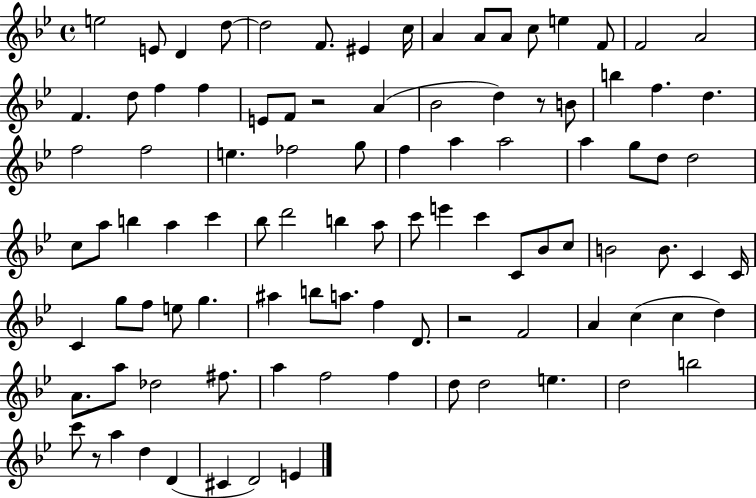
X:1
T:
M:C
L:1/8
K:Bb
=e4 =E D2 d- | d4 F3/2 ^E2 c/2 | A2 A A c =e2 F | F4 A4 |
F3 d f2 f2 | =E F z4 (A2 | B4 d2) z =B | =b2 f3 d3 |
f4 f4 | =e3 _f4 g | f2 a2 a4 | a2 g d d4 |
c a =b2 a2 c'2 | b d'4 =b2 a | c' =e'2 c'2 C B c | =B4 =B3/2 C2 C/2 |
C2 g f =e g3 | ^a2 =b =a3/2 f2 D3/2 | z4 F4 | A2 (c2 c2 d2) |
A3/2 a _d4 ^f3/2 | a2 f4 f2 | d d4 =e3 | d4 =b4 |
c' z a2 d2 (D2 | ^C2 D4) =E2 |]